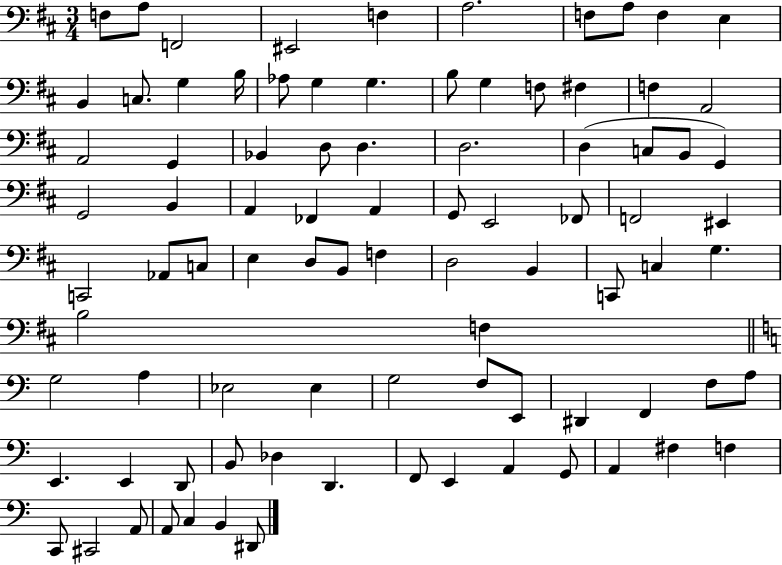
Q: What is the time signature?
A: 3/4